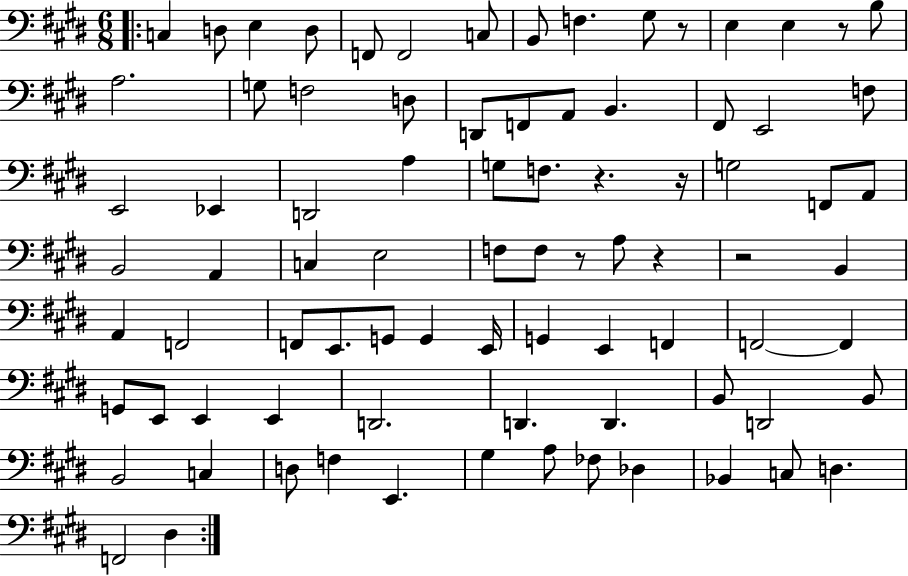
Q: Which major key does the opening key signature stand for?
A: E major